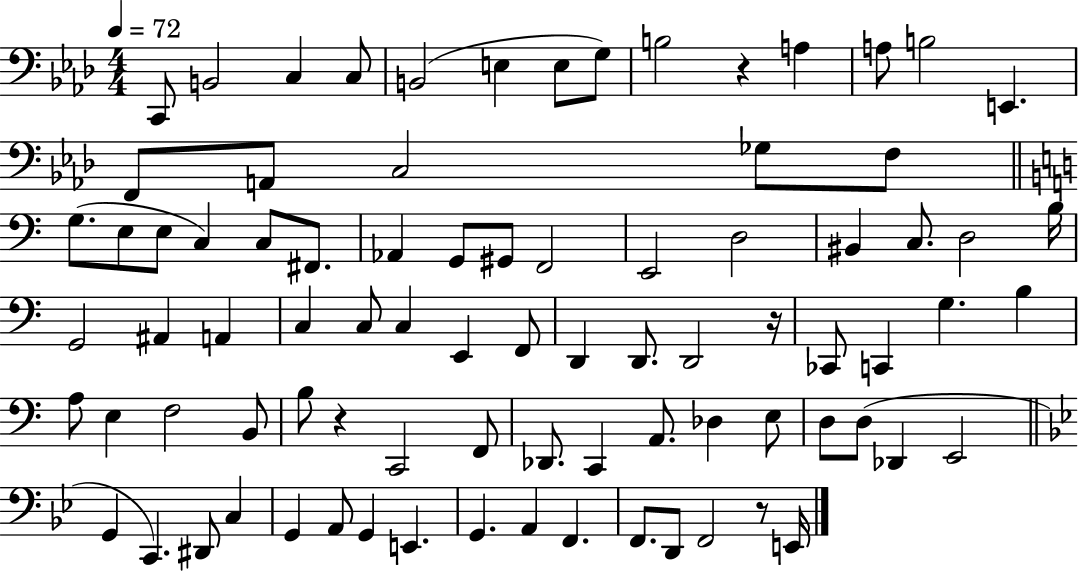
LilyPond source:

{
  \clef bass
  \numericTimeSignature
  \time 4/4
  \key aes \major
  \tempo 4 = 72
  c,8 b,2 c4 c8 | b,2( e4 e8 g8) | b2 r4 a4 | a8 b2 e,4. | \break f,8 a,8 c2 ges8 f8 | \bar "||" \break \key c \major g8.( e8 e8 c4) c8 fis,8. | aes,4 g,8 gis,8 f,2 | e,2 d2 | bis,4 c8. d2 b16 | \break g,2 ais,4 a,4 | c4 c8 c4 e,4 f,8 | d,4 d,8. d,2 r16 | ces,8 c,4 g4. b4 | \break a8 e4 f2 b,8 | b8 r4 c,2 f,8 | des,8. c,4 a,8. des4 e8 | d8 d8( des,4 e,2 | \break \bar "||" \break \key g \minor g,4 c,4.) dis,8 c4 | g,4 a,8 g,4 e,4. | g,4. a,4 f,4. | f,8. d,8 f,2 r8 e,16 | \break \bar "|."
}